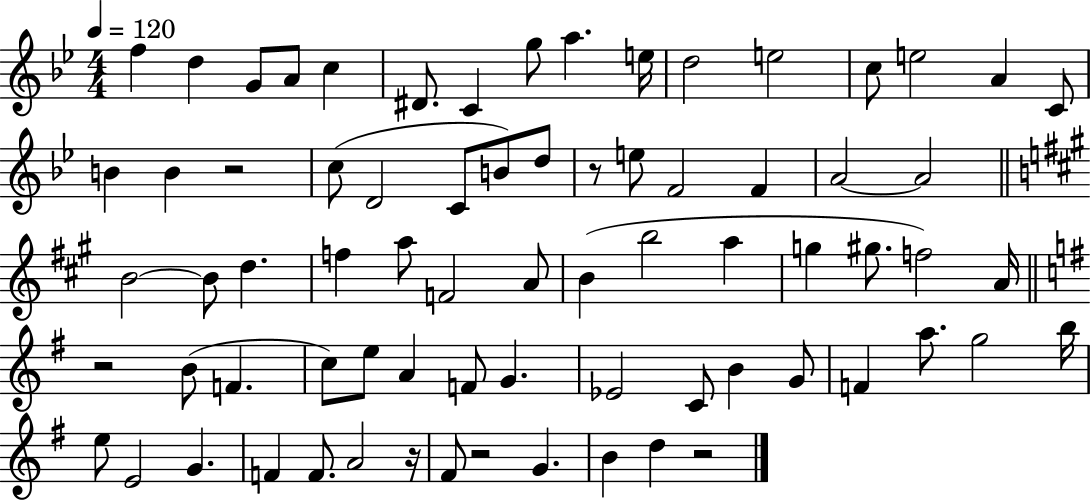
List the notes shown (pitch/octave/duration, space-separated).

F5/q D5/q G4/e A4/e C5/q D#4/e. C4/q G5/e A5/q. E5/s D5/h E5/h C5/e E5/h A4/q C4/e B4/q B4/q R/h C5/e D4/h C4/e B4/e D5/e R/e E5/e F4/h F4/q A4/h A4/h B4/h B4/e D5/q. F5/q A5/e F4/h A4/e B4/q B5/h A5/q G5/q G#5/e. F5/h A4/s R/h B4/e F4/q. C5/e E5/e A4/q F4/e G4/q. Eb4/h C4/e B4/q G4/e F4/q A5/e. G5/h B5/s E5/e E4/h G4/q. F4/q F4/e. A4/h R/s F#4/e R/h G4/q. B4/q D5/q R/h